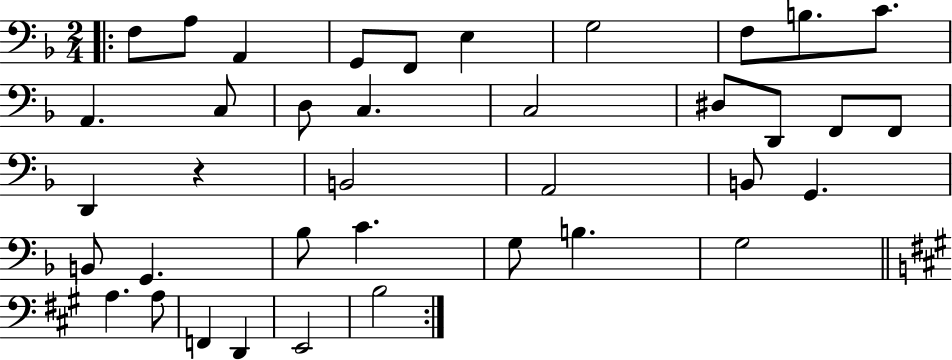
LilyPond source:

{
  \clef bass
  \numericTimeSignature
  \time 2/4
  \key f \major
  \repeat volta 2 { \bar ".|:" f8 a8 a,4 | g,8 f,8 e4 | g2 | f8 b8. c'8. | \break a,4. c8 | d8 c4. | c2 | dis8 d,8 f,8 f,8 | \break d,4 r4 | b,2 | a,2 | b,8 g,4. | \break b,8 g,4. | bes8 c'4. | g8 b4. | g2 | \break \bar "||" \break \key a \major a4. a8 | f,4 d,4 | e,2 | b2 | \break }
}